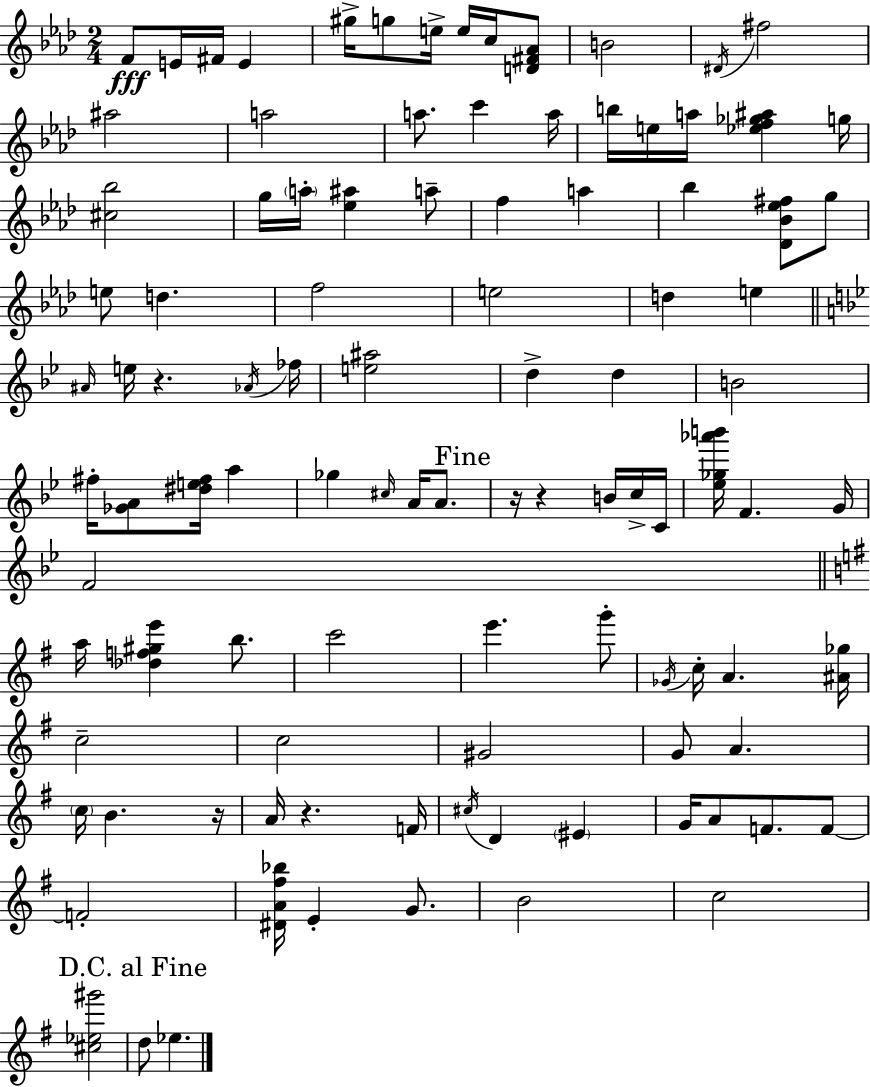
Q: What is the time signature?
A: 2/4